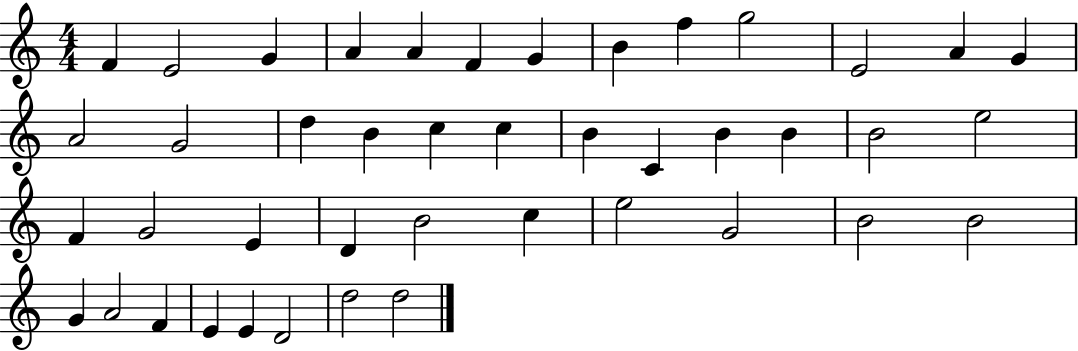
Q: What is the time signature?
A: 4/4